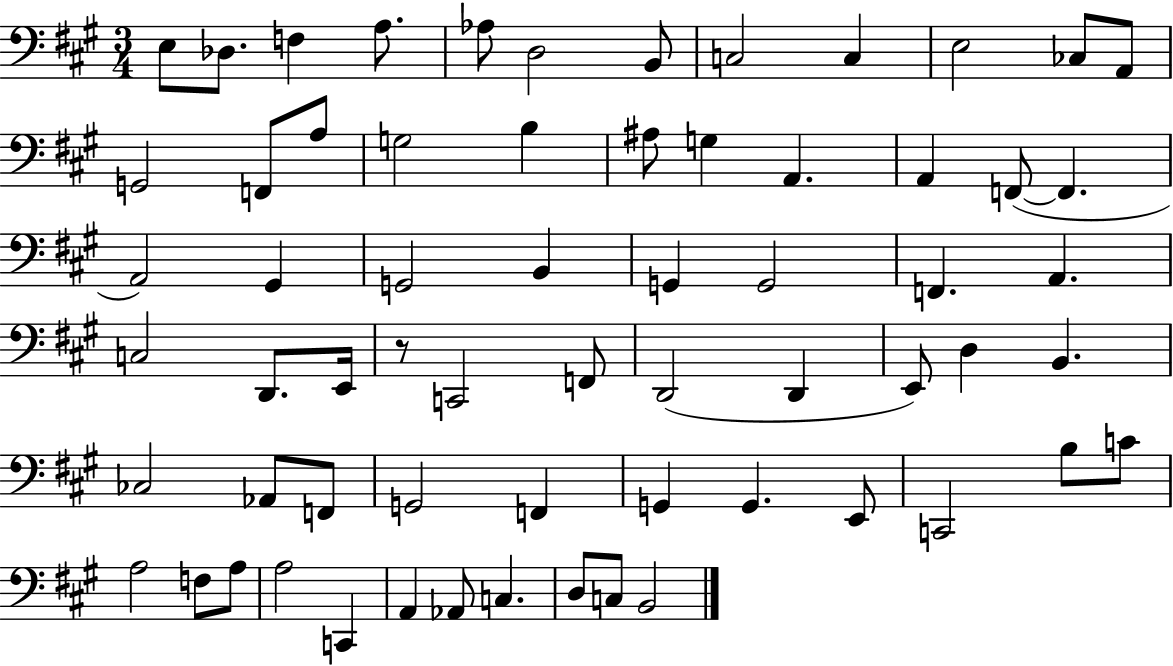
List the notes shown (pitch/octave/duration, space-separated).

E3/e Db3/e. F3/q A3/e. Ab3/e D3/h B2/e C3/h C3/q E3/h Cb3/e A2/e G2/h F2/e A3/e G3/h B3/q A#3/e G3/q A2/q. A2/q F2/e F2/q. A2/h G#2/q G2/h B2/q G2/q G2/h F2/q. A2/q. C3/h D2/e. E2/s R/e C2/h F2/e D2/h D2/q E2/e D3/q B2/q. Cb3/h Ab2/e F2/e G2/h F2/q G2/q G2/q. E2/e C2/h B3/e C4/e A3/h F3/e A3/e A3/h C2/q A2/q Ab2/e C3/q. D3/e C3/e B2/h